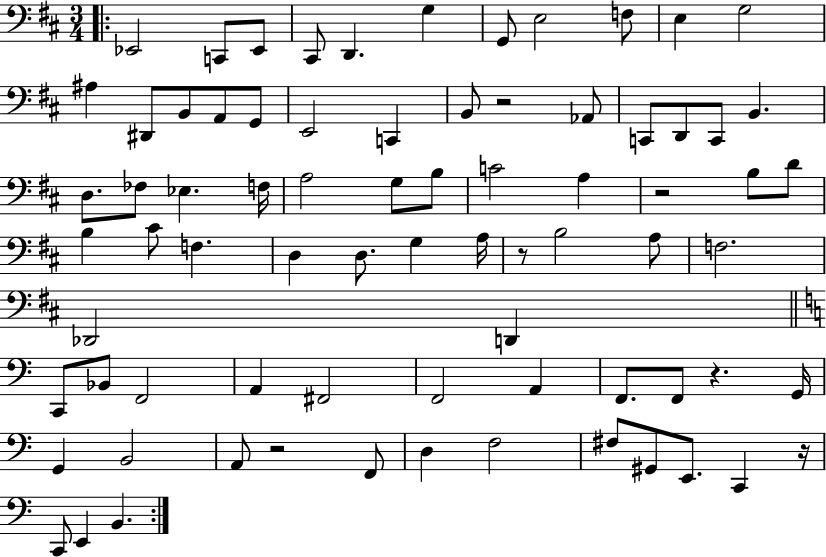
Eb2/h C2/e Eb2/e C#2/e D2/q. G3/q G2/e E3/h F3/e E3/q G3/h A#3/q D#2/e B2/e A2/e G2/e E2/h C2/q B2/e R/h Ab2/e C2/e D2/e C2/e B2/q. D3/e. Fb3/e Eb3/q. F3/s A3/h G3/e B3/e C4/h A3/q R/h B3/e D4/e B3/q C#4/e F3/q. D3/q D3/e. G3/q A3/s R/e B3/h A3/e F3/h. Db2/h D2/q C2/e Bb2/e F2/h A2/q F#2/h F2/h A2/q F2/e. F2/e R/q. G2/s G2/q B2/h A2/e R/h F2/e D3/q F3/h F#3/e G#2/e E2/e. C2/q R/s C2/e E2/q B2/q.